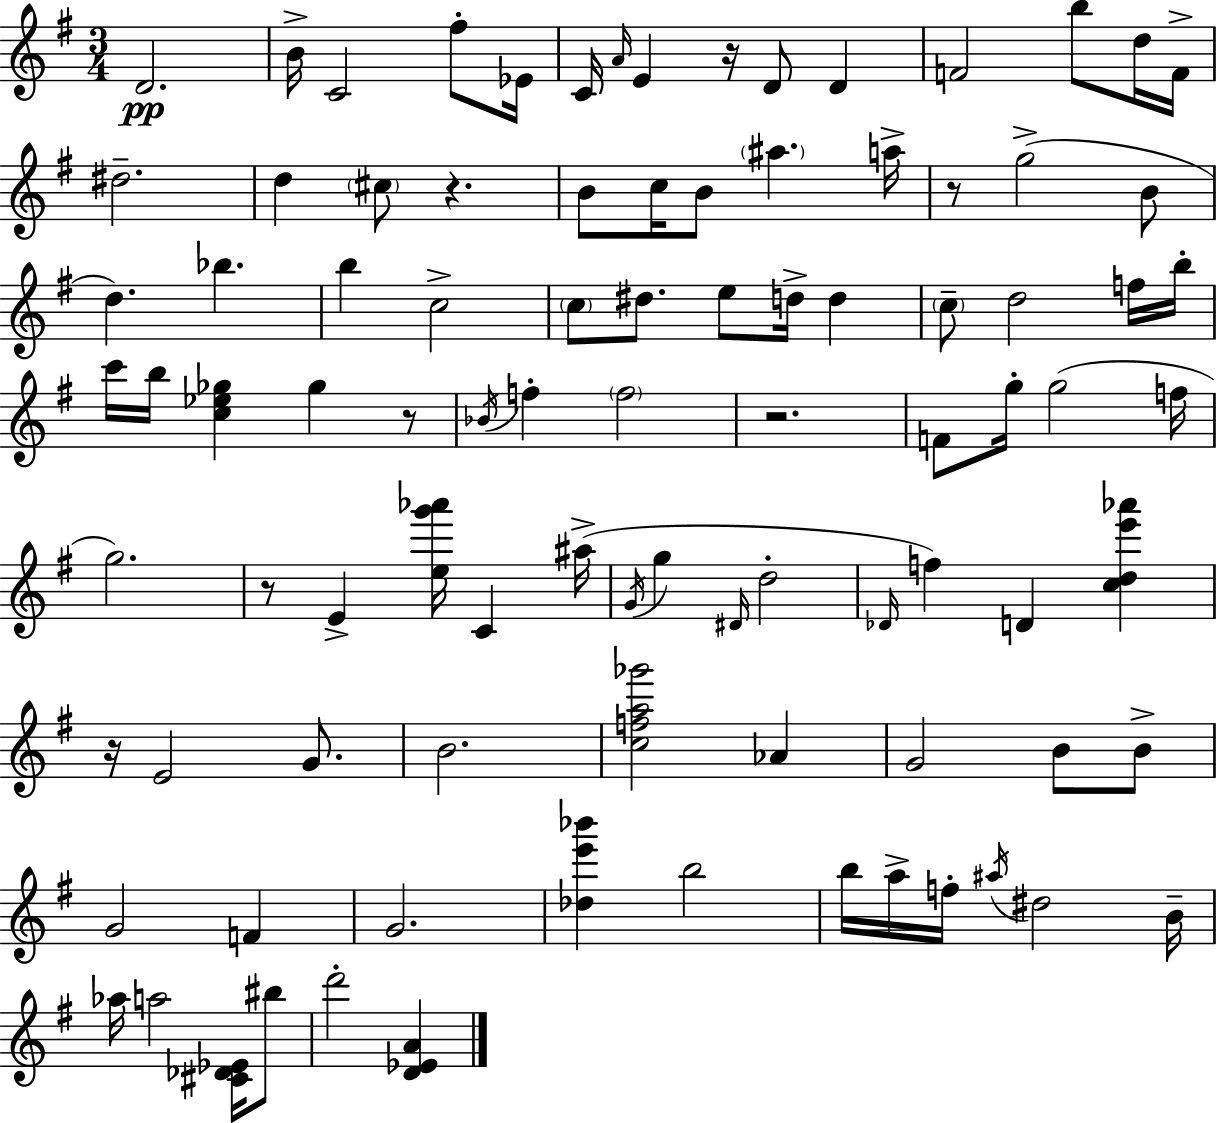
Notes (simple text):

D4/h. B4/s C4/h F#5/e Eb4/s C4/s {A4/s} E4/q R/s D4/e D4/q F4/h B5/e D5/s F4/s D#5/h. D5/q C#5/e R/q. B4/e C5/s B4/e A#5/q. A5/s R/e G5/h B4/e D5/q. Bb5/q. B5/q C5/h C5/e D#5/e. E5/e D5/s D5/q C5/e D5/h F5/s B5/s C6/s B5/s [C5,Eb5,Gb5]/q Gb5/q R/e {Bb4/s} F5/q F5/h R/h. F4/e G5/s G5/h F5/s G5/h. R/e E4/q [E5,G6,Ab6]/s C4/q A#5/s {G4/s} G5/q {D#4/s} D5/h {Db4/s} F5/q D4/q [C5,D5,E6,Ab6]/q R/s E4/h G4/e. B4/h. [C5,F5,A5,Gb6]/h Ab4/q G4/h B4/e B4/e G4/h F4/q G4/h. [Db5,E6,Bb6]/q B5/h B5/s A5/s F5/s {A#5/s} D#5/h B4/s Ab5/s A5/h [C#4,Db4,Eb4]/s B#5/e D6/h [D4,Eb4,A4]/q